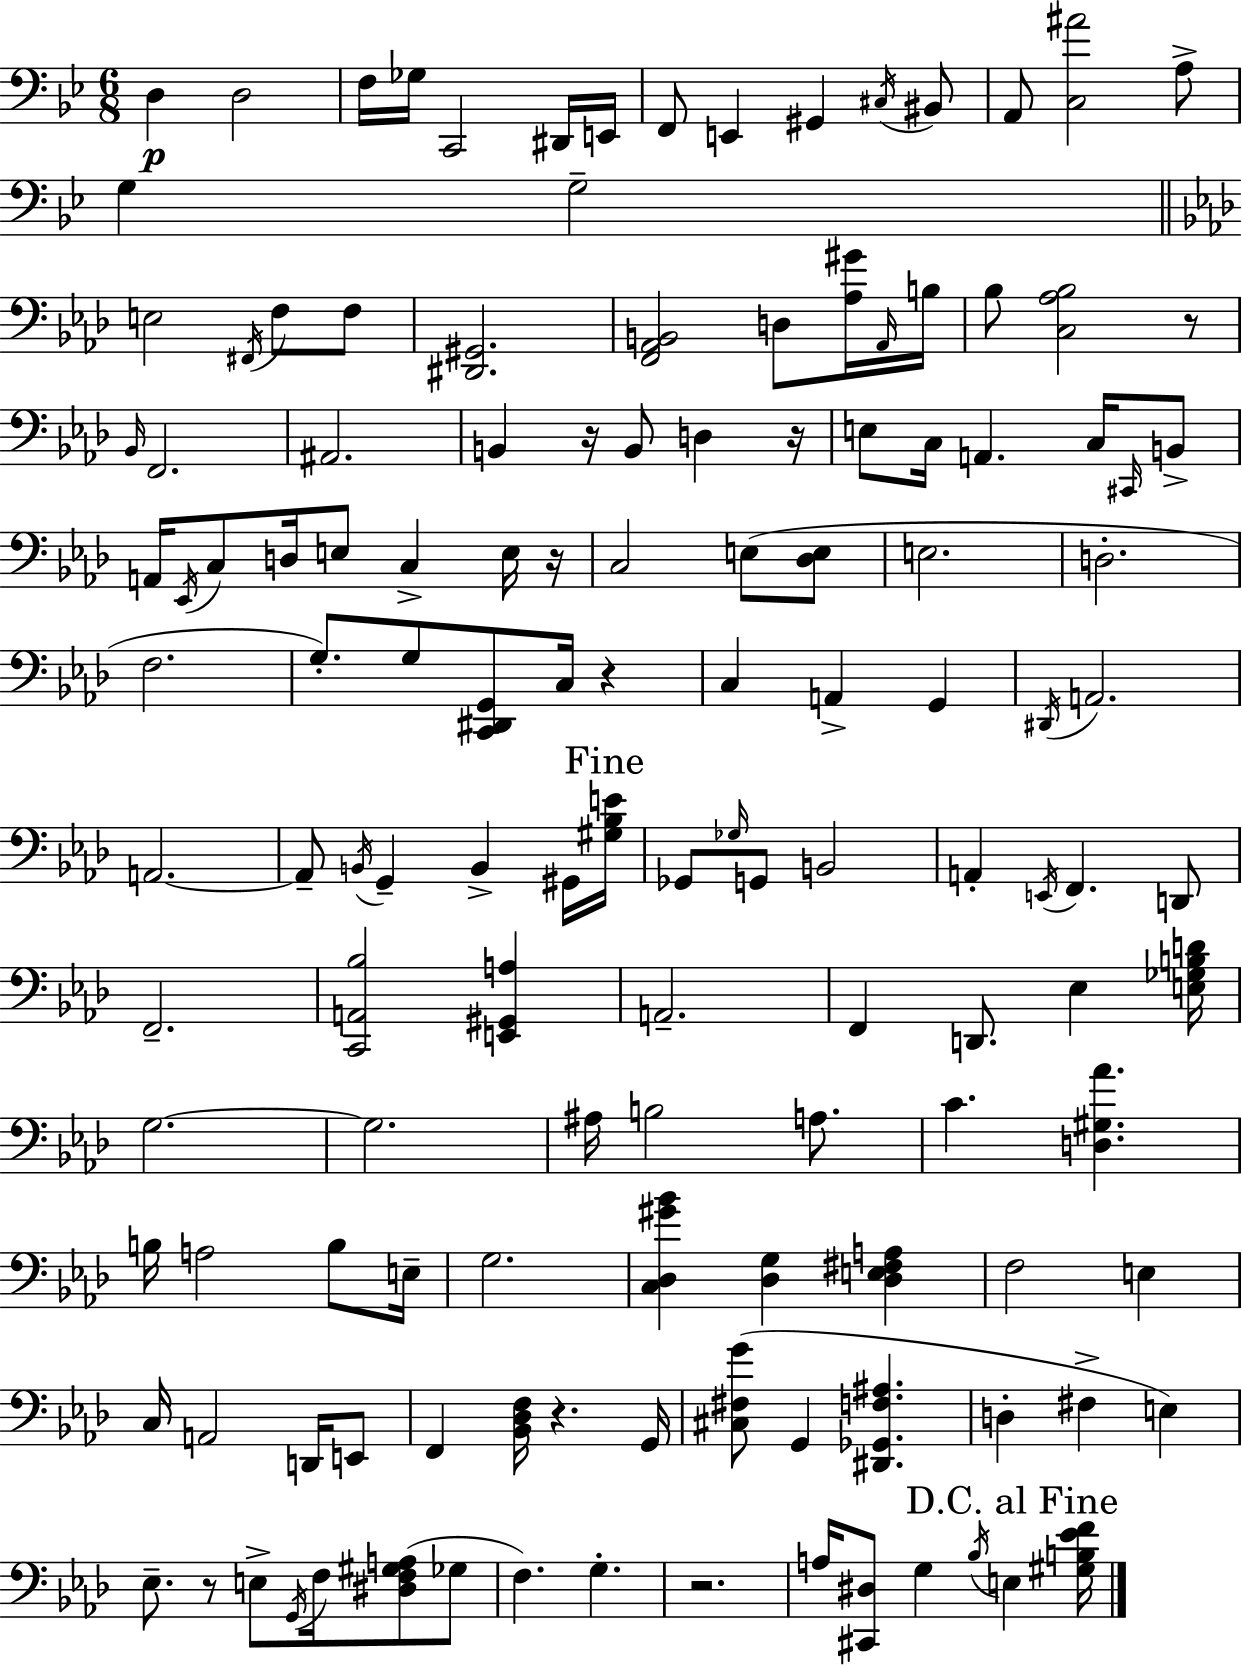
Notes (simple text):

D3/q D3/h F3/s Gb3/s C2/h D#2/s E2/s F2/e E2/q G#2/q {C#3/s} B#2/e A2/e [C3,A#4]/h A3/e G3/q G3/h E3/h {F#2/s} F3/e F3/e [D#2,G#2]/h. [F2,Ab2,B2]/h D3/e [Ab3,G#4]/s {Ab2/s} B3/s Bb3/e [C3,Ab3,Bb3]/h R/e {Bb2/s} F2/h. A#2/h. B2/q R/s B2/e D3/q R/s E3/e C3/s A2/q. C3/s {C#2/s} B2/e A2/s {Eb2/s} C3/e D3/s E3/e C3/q E3/s R/s C3/h E3/e [Db3,E3]/e E3/h. D3/h. F3/h. G3/e. G3/e [C2,D#2,G2]/e C3/s R/q C3/q A2/q G2/q {D#2/s} A2/h. A2/h. A2/e {B2/s} G2/q B2/q G#2/s [G#3,Bb3,E4]/s Gb2/e {Gb3/s} G2/e B2/h A2/q {E2/s} F2/q. D2/e F2/h. [C2,A2,Bb3]/h [E2,G#2,A3]/q A2/h. F2/q D2/e. Eb3/q [E3,Gb3,B3,D4]/s G3/h. G3/h. A#3/s B3/h A3/e. C4/q. [D3,G#3,Ab4]/q. B3/s A3/h B3/e E3/s G3/h. [C3,Db3,G#4,Bb4]/q [Db3,G3]/q [Db3,E3,F#3,A3]/q F3/h E3/q C3/s A2/h D2/s E2/e F2/q [Bb2,Db3,F3]/s R/q. G2/s [C#3,F#3,G4]/e G2/q [D#2,Gb2,F3,A#3]/q. D3/q F#3/q E3/q Eb3/e. R/e E3/e {G2/s} F3/s [D#3,F3,G#3,A3]/e Gb3/e F3/q. G3/q. R/h. A3/s [C#2,D#3]/e G3/q {Bb3/s} E3/q [G#3,B3,Eb4,F4]/s